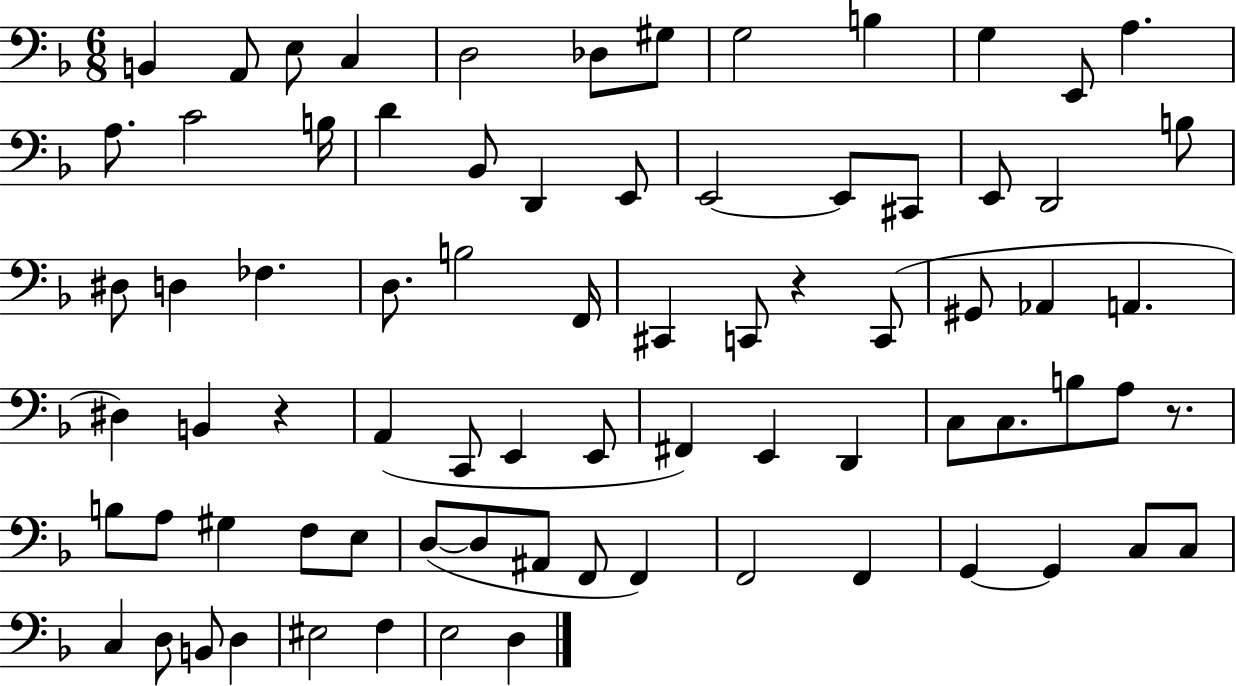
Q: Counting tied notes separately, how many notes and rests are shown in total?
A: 77